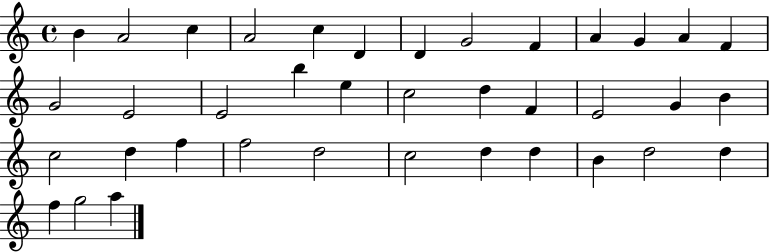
X:1
T:
M:C
L:1/8
K:C
B2 A4 c2 | A4 c2 D2 | D2 G4 F2 | A2 G2 A2 F2 |
G4 E4 | E4 b2 e2 | c4 d2 F2 | E4 G2 B2 |
c4 d2 f2 | f4 d4 | c4 d2 d2 | B2 d4 d2 |
f2 g4 a2 |]